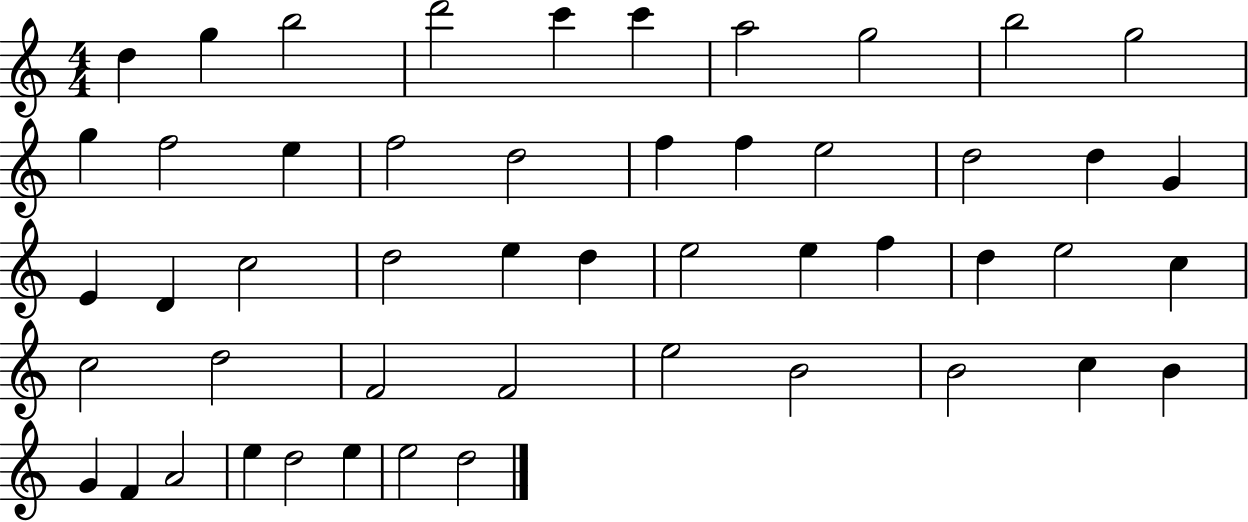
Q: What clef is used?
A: treble